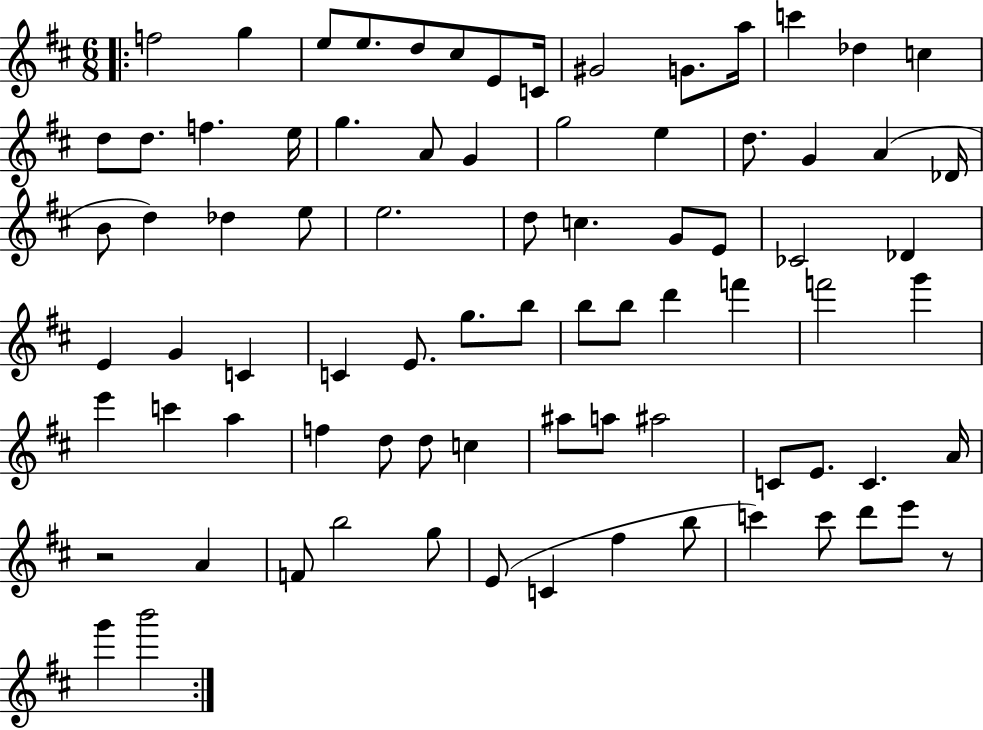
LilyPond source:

{
  \clef treble
  \numericTimeSignature
  \time 6/8
  \key d \major
  \repeat volta 2 { \bar ".|:" f''2 g''4 | e''8 e''8. d''8 cis''8 e'8 c'16 | gis'2 g'8. a''16 | c'''4 des''4 c''4 | \break d''8 d''8. f''4. e''16 | g''4. a'8 g'4 | g''2 e''4 | d''8. g'4 a'4( des'16 | \break b'8 d''4) des''4 e''8 | e''2. | d''8 c''4. g'8 e'8 | ces'2 des'4 | \break e'4 g'4 c'4 | c'4 e'8. g''8. b''8 | b''8 b''8 d'''4 f'''4 | f'''2 g'''4 | \break e'''4 c'''4 a''4 | f''4 d''8 d''8 c''4 | ais''8 a''8 ais''2 | c'8 e'8. c'4. a'16 | \break r2 a'4 | f'8 b''2 g''8 | e'8( c'4 fis''4 b''8 | c'''4) c'''8 d'''8 e'''8 r8 | \break g'''4 b'''2 | }
}